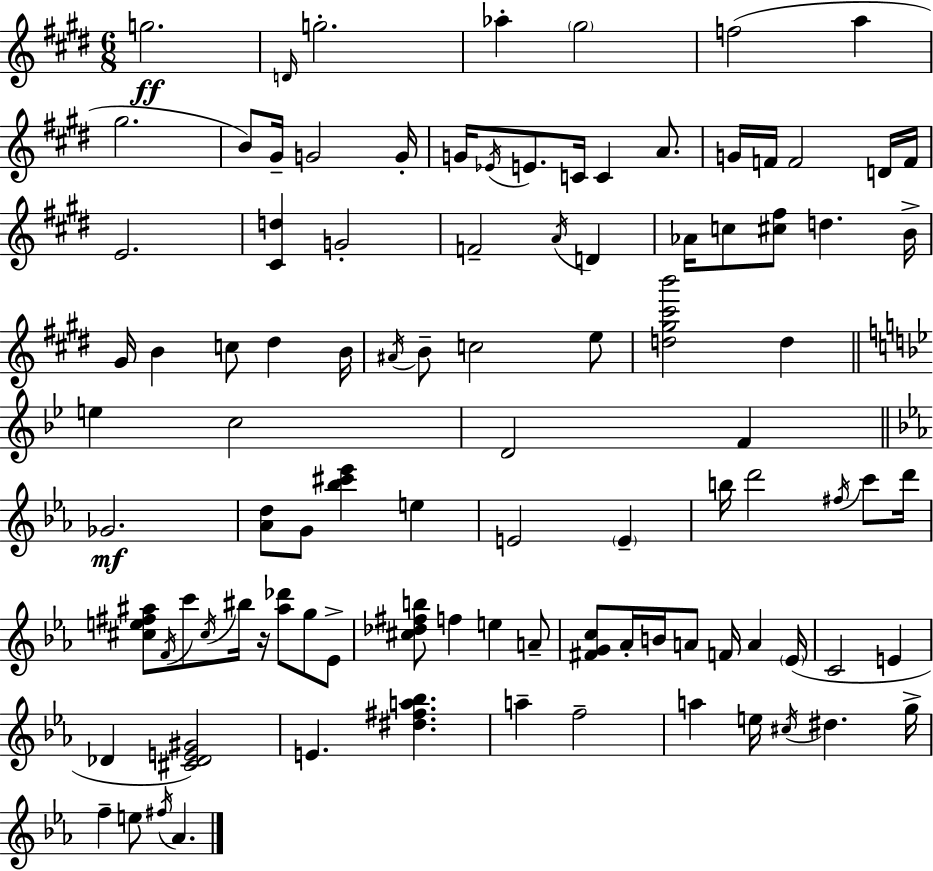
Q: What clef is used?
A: treble